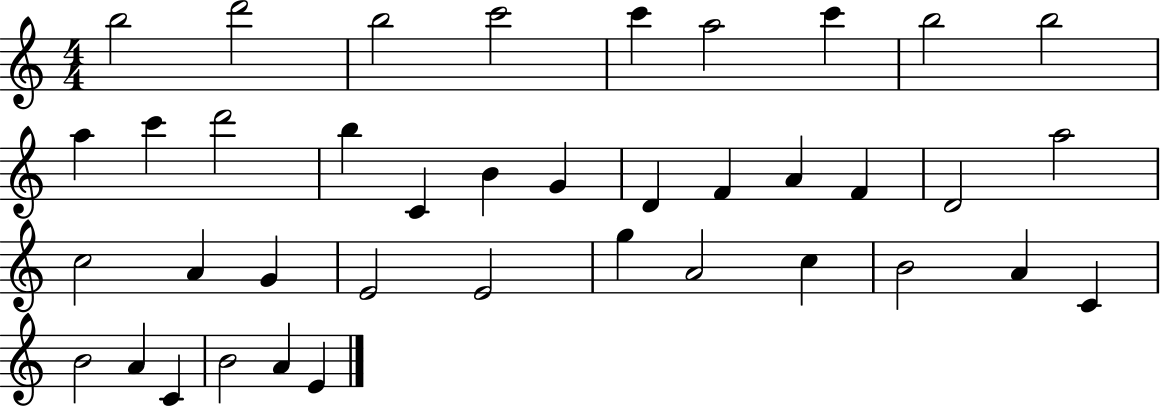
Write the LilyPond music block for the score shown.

{
  \clef treble
  \numericTimeSignature
  \time 4/4
  \key c \major
  b''2 d'''2 | b''2 c'''2 | c'''4 a''2 c'''4 | b''2 b''2 | \break a''4 c'''4 d'''2 | b''4 c'4 b'4 g'4 | d'4 f'4 a'4 f'4 | d'2 a''2 | \break c''2 a'4 g'4 | e'2 e'2 | g''4 a'2 c''4 | b'2 a'4 c'4 | \break b'2 a'4 c'4 | b'2 a'4 e'4 | \bar "|."
}